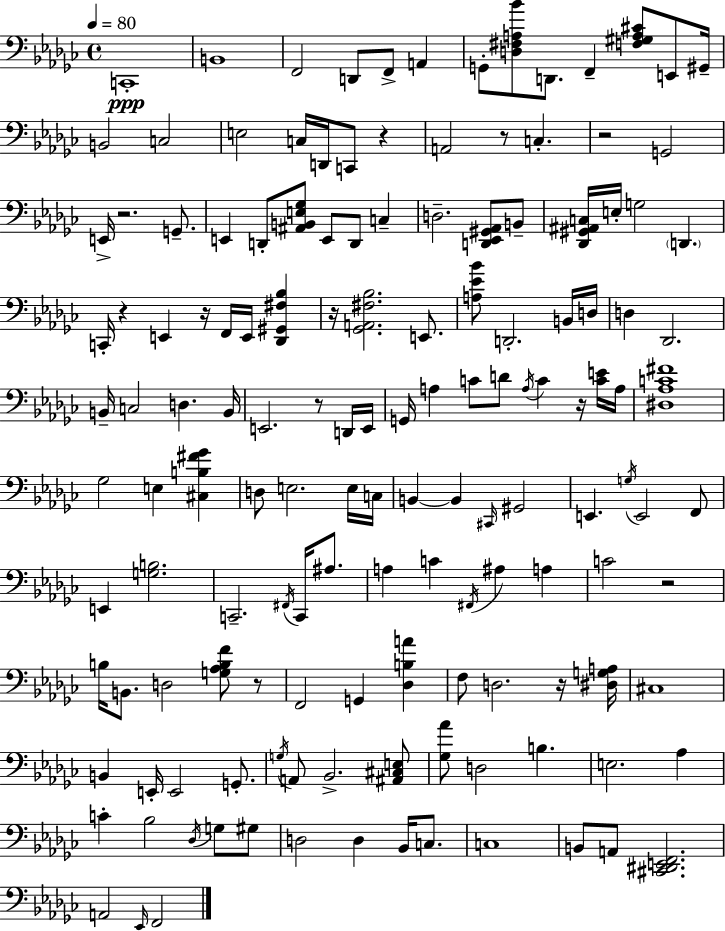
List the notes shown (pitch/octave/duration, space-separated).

C2/w B2/w F2/h D2/e F2/e A2/q G2/e [D3,F#3,A3,Bb4]/e D2/e. F2/q [F3,G#3,A3,C#4]/e E2/e G#2/s B2/h C3/h E3/h C3/s D2/s C2/e R/q A2/h R/e C3/q. R/h G2/h E2/s R/h. G2/e. E2/q D2/e [A#2,B2,E3,Gb3]/e E2/e D2/e C3/q D3/h. [D2,Eb2,G#2,Ab2]/e B2/e [Db2,G#2,A#2,C3]/s E3/s G3/h D2/q. C2/s R/q E2/q R/s F2/s E2/s [Db2,G#2,F#3,Bb3]/q R/s [Gb2,A2,F#3,Bb3]/h. E2/e. [A3,Eb4,Bb4]/e D2/h. B2/s D3/s D3/q Db2/h. B2/s C3/h D3/q. B2/s E2/h. R/e D2/s E2/s G2/s A3/q C4/e D4/e {A3/s} C4/q R/s [C4,E4]/s A3/s [D#3,Ab3,C4,F#4]/w Gb3/h E3/q [C#3,B3,F#4,Gb4]/q D3/e E3/h. E3/s C3/s B2/q B2/q {C#2/s} G#2/h E2/q. {G3/s} E2/h F2/e E2/q [G3,B3]/h. C2/h. {F#2/s} C2/s A#3/e. A3/q C4/q {F#2/s} A#3/q A3/q C4/h R/h B3/s B2/e. D3/h [G3,Ab3,B3,F4]/e R/e F2/h G2/q [Db3,B3,A4]/q F3/e D3/h. R/s [D#3,G3,A3]/s C#3/w B2/q E2/s E2/h G2/e. {G3/s} A2/e Bb2/h. [A#2,C#3,E3]/e [Gb3,Ab4]/e D3/h B3/q. E3/h. Ab3/q C4/q Bb3/h {Db3/s} G3/e G#3/e D3/h D3/q Bb2/s C3/e. C3/w B2/e A2/e [C#2,D#2,E2,F2]/h. A2/h {Eb2/s} F2/h